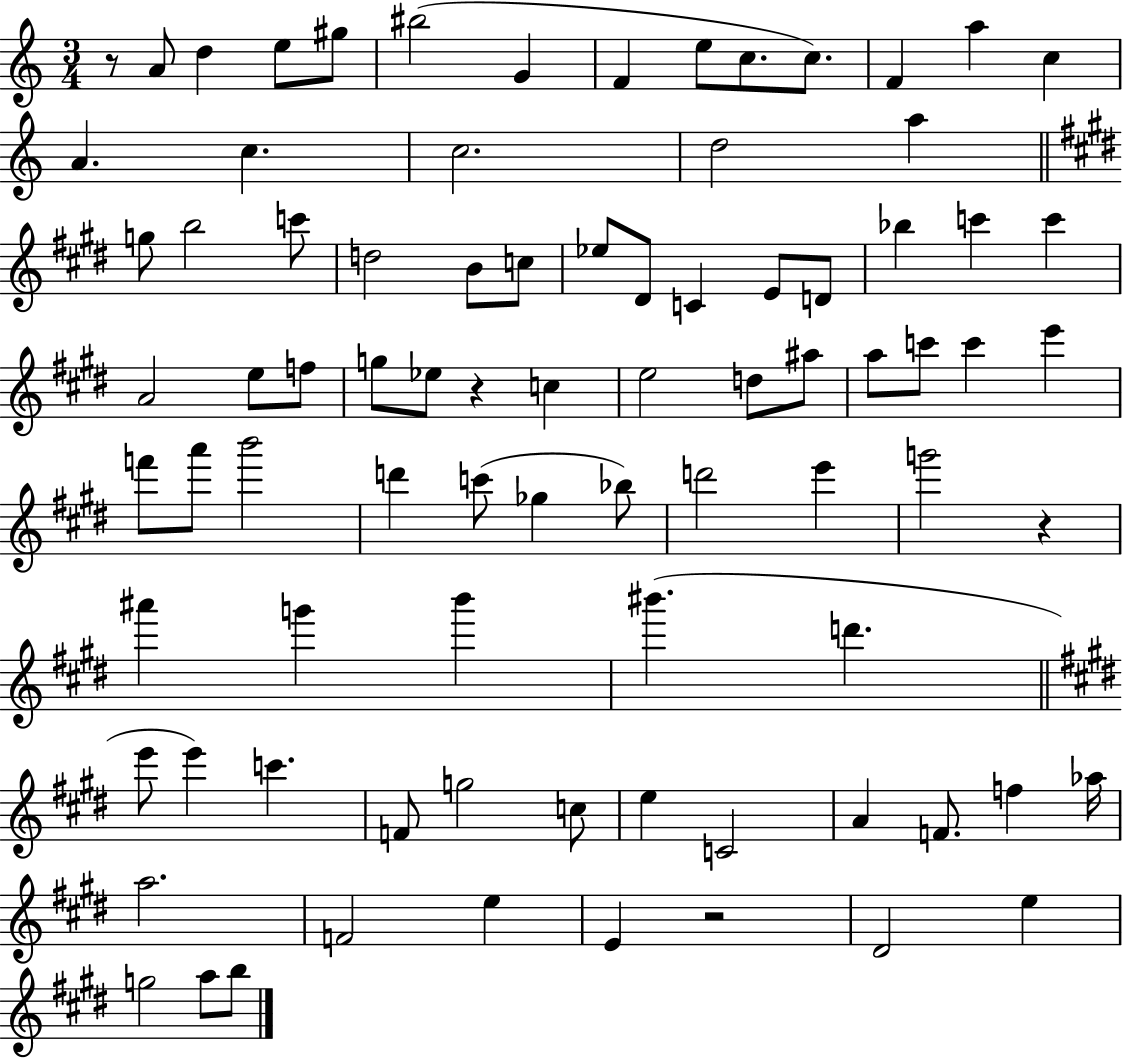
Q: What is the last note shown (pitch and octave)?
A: B5